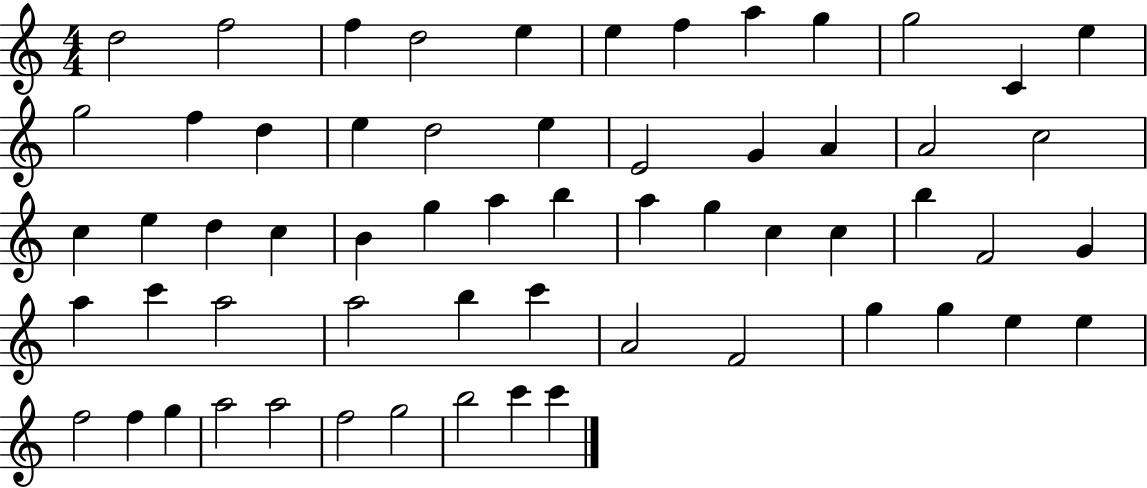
X:1
T:
M:4/4
L:1/8
K:C
d4 f4 | f2 d4 e2 | e2 f2 a2 g2 | g4 C2 e2 |
g4 f2 d2 | e2 d4 e2 | E4 G2 A2 | A4 c4 |
c2 e2 d2 c2 | B2 g2 a2 b2 | a2 g2 c2 c2 | b2 F4 G2 |
a2 c'2 a4 | a4 b2 c'2 | A4 F4 | g2 g2 e2 e2 |
f4 f2 g2 | a4 a4 | f4 g4 | b4 c'2 c'2 |]